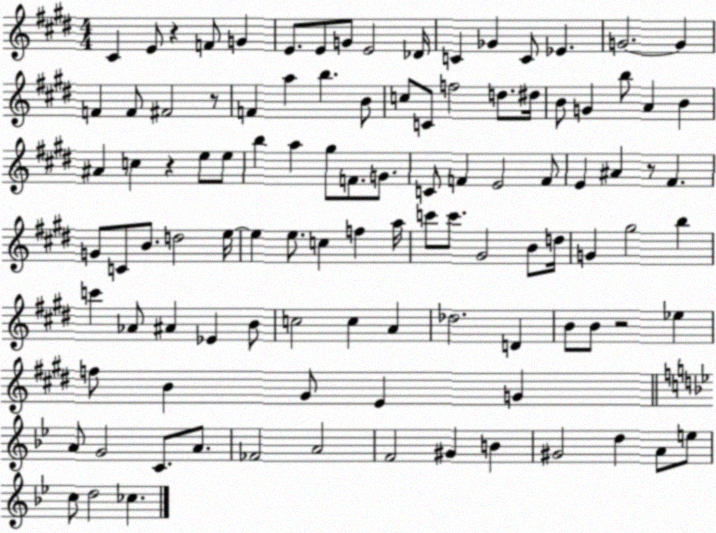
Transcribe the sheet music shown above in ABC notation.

X:1
T:
M:4/4
L:1/8
K:E
C2 E z2 =F =G2 | E3/2 E =G E4 _D/2 | =C2 _G2 =C _E3 | =G6- =G2 |
=F2 =F ^F4 z | =F2 a2 b3 B | =c =C =f4 =d3/2 ^d/2 | B =G2 b A2 B2 |
^A2 =c2 z2 e e | b2 a2 g =F3/2 =G3/2 | =C =F2 E4 =F | E2 ^A2 z F3 |
=G =C B3/2 =d4 e/2- | e2 e3/2 =c2 =f2 a/2 | =c' =c'3/2 G4 B =d/2 | =G2 ^g4 b2 |
=c'2 _A ^A2 _E2 B | =c4 =c2 A2 | _d6 =D2 | B B z4 _e2 |
=f B2 G E2 =G2 ||
K:Gm
A G4 C3/2 A3/2 | _F4 A4 | F4 ^G2 =B2 | ^G4 d2 A =e |
c d4 _c3 |]